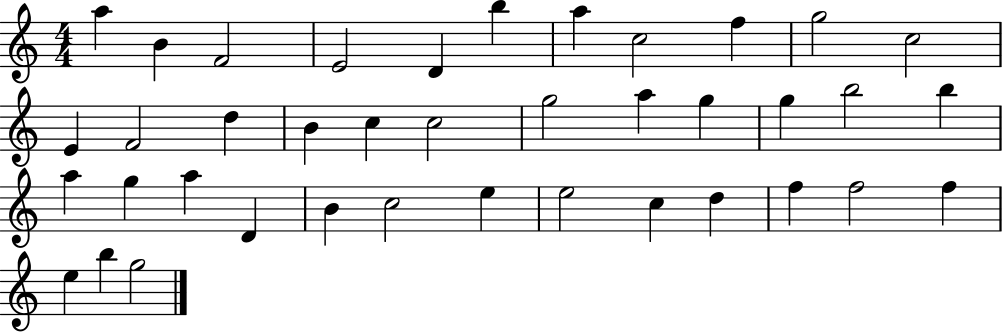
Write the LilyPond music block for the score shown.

{
  \clef treble
  \numericTimeSignature
  \time 4/4
  \key c \major
  a''4 b'4 f'2 | e'2 d'4 b''4 | a''4 c''2 f''4 | g''2 c''2 | \break e'4 f'2 d''4 | b'4 c''4 c''2 | g''2 a''4 g''4 | g''4 b''2 b''4 | \break a''4 g''4 a''4 d'4 | b'4 c''2 e''4 | e''2 c''4 d''4 | f''4 f''2 f''4 | \break e''4 b''4 g''2 | \bar "|."
}